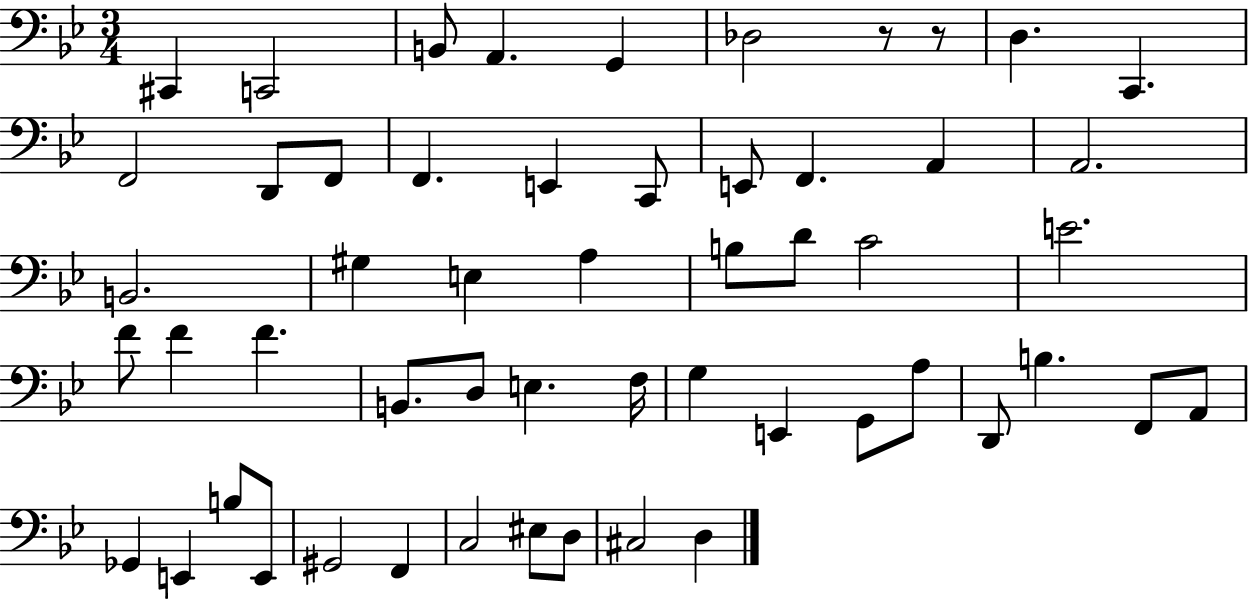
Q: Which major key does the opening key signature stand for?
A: Bb major